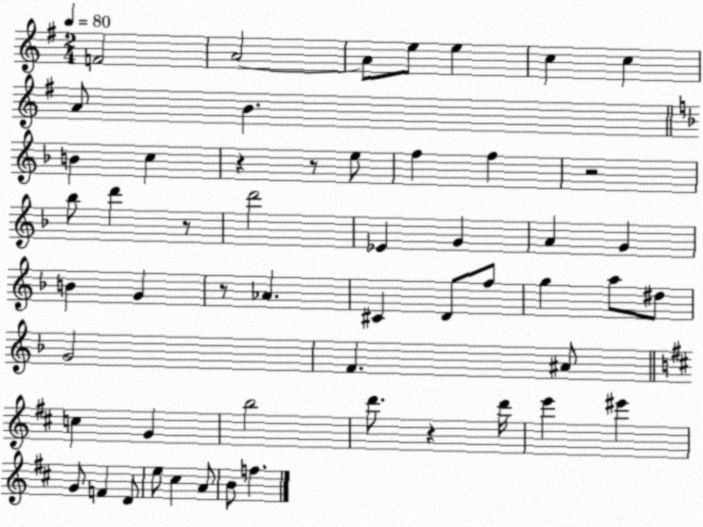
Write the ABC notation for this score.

X:1
T:
M:2/4
L:1/8
Q:1/4=80
K:G
=F4 | A4- | A e e2 | c2 c2 |
A B3 ||
K:F
=B2 c2 | z2 z e | f2 f2 | z4 |
b d'2 z | d'4 | _E2 G2 | A2 G2 |
=B2 G2 | z _A3 | ^C2 D f | g2 a ^d |
G4 | F3 ^A ||
K:Bm
=c2 G2 | b4 | d'3/2 z2 d'/2 | e'2 ^e'2 |
G =F2 D | e c2 A | B =f3 |]